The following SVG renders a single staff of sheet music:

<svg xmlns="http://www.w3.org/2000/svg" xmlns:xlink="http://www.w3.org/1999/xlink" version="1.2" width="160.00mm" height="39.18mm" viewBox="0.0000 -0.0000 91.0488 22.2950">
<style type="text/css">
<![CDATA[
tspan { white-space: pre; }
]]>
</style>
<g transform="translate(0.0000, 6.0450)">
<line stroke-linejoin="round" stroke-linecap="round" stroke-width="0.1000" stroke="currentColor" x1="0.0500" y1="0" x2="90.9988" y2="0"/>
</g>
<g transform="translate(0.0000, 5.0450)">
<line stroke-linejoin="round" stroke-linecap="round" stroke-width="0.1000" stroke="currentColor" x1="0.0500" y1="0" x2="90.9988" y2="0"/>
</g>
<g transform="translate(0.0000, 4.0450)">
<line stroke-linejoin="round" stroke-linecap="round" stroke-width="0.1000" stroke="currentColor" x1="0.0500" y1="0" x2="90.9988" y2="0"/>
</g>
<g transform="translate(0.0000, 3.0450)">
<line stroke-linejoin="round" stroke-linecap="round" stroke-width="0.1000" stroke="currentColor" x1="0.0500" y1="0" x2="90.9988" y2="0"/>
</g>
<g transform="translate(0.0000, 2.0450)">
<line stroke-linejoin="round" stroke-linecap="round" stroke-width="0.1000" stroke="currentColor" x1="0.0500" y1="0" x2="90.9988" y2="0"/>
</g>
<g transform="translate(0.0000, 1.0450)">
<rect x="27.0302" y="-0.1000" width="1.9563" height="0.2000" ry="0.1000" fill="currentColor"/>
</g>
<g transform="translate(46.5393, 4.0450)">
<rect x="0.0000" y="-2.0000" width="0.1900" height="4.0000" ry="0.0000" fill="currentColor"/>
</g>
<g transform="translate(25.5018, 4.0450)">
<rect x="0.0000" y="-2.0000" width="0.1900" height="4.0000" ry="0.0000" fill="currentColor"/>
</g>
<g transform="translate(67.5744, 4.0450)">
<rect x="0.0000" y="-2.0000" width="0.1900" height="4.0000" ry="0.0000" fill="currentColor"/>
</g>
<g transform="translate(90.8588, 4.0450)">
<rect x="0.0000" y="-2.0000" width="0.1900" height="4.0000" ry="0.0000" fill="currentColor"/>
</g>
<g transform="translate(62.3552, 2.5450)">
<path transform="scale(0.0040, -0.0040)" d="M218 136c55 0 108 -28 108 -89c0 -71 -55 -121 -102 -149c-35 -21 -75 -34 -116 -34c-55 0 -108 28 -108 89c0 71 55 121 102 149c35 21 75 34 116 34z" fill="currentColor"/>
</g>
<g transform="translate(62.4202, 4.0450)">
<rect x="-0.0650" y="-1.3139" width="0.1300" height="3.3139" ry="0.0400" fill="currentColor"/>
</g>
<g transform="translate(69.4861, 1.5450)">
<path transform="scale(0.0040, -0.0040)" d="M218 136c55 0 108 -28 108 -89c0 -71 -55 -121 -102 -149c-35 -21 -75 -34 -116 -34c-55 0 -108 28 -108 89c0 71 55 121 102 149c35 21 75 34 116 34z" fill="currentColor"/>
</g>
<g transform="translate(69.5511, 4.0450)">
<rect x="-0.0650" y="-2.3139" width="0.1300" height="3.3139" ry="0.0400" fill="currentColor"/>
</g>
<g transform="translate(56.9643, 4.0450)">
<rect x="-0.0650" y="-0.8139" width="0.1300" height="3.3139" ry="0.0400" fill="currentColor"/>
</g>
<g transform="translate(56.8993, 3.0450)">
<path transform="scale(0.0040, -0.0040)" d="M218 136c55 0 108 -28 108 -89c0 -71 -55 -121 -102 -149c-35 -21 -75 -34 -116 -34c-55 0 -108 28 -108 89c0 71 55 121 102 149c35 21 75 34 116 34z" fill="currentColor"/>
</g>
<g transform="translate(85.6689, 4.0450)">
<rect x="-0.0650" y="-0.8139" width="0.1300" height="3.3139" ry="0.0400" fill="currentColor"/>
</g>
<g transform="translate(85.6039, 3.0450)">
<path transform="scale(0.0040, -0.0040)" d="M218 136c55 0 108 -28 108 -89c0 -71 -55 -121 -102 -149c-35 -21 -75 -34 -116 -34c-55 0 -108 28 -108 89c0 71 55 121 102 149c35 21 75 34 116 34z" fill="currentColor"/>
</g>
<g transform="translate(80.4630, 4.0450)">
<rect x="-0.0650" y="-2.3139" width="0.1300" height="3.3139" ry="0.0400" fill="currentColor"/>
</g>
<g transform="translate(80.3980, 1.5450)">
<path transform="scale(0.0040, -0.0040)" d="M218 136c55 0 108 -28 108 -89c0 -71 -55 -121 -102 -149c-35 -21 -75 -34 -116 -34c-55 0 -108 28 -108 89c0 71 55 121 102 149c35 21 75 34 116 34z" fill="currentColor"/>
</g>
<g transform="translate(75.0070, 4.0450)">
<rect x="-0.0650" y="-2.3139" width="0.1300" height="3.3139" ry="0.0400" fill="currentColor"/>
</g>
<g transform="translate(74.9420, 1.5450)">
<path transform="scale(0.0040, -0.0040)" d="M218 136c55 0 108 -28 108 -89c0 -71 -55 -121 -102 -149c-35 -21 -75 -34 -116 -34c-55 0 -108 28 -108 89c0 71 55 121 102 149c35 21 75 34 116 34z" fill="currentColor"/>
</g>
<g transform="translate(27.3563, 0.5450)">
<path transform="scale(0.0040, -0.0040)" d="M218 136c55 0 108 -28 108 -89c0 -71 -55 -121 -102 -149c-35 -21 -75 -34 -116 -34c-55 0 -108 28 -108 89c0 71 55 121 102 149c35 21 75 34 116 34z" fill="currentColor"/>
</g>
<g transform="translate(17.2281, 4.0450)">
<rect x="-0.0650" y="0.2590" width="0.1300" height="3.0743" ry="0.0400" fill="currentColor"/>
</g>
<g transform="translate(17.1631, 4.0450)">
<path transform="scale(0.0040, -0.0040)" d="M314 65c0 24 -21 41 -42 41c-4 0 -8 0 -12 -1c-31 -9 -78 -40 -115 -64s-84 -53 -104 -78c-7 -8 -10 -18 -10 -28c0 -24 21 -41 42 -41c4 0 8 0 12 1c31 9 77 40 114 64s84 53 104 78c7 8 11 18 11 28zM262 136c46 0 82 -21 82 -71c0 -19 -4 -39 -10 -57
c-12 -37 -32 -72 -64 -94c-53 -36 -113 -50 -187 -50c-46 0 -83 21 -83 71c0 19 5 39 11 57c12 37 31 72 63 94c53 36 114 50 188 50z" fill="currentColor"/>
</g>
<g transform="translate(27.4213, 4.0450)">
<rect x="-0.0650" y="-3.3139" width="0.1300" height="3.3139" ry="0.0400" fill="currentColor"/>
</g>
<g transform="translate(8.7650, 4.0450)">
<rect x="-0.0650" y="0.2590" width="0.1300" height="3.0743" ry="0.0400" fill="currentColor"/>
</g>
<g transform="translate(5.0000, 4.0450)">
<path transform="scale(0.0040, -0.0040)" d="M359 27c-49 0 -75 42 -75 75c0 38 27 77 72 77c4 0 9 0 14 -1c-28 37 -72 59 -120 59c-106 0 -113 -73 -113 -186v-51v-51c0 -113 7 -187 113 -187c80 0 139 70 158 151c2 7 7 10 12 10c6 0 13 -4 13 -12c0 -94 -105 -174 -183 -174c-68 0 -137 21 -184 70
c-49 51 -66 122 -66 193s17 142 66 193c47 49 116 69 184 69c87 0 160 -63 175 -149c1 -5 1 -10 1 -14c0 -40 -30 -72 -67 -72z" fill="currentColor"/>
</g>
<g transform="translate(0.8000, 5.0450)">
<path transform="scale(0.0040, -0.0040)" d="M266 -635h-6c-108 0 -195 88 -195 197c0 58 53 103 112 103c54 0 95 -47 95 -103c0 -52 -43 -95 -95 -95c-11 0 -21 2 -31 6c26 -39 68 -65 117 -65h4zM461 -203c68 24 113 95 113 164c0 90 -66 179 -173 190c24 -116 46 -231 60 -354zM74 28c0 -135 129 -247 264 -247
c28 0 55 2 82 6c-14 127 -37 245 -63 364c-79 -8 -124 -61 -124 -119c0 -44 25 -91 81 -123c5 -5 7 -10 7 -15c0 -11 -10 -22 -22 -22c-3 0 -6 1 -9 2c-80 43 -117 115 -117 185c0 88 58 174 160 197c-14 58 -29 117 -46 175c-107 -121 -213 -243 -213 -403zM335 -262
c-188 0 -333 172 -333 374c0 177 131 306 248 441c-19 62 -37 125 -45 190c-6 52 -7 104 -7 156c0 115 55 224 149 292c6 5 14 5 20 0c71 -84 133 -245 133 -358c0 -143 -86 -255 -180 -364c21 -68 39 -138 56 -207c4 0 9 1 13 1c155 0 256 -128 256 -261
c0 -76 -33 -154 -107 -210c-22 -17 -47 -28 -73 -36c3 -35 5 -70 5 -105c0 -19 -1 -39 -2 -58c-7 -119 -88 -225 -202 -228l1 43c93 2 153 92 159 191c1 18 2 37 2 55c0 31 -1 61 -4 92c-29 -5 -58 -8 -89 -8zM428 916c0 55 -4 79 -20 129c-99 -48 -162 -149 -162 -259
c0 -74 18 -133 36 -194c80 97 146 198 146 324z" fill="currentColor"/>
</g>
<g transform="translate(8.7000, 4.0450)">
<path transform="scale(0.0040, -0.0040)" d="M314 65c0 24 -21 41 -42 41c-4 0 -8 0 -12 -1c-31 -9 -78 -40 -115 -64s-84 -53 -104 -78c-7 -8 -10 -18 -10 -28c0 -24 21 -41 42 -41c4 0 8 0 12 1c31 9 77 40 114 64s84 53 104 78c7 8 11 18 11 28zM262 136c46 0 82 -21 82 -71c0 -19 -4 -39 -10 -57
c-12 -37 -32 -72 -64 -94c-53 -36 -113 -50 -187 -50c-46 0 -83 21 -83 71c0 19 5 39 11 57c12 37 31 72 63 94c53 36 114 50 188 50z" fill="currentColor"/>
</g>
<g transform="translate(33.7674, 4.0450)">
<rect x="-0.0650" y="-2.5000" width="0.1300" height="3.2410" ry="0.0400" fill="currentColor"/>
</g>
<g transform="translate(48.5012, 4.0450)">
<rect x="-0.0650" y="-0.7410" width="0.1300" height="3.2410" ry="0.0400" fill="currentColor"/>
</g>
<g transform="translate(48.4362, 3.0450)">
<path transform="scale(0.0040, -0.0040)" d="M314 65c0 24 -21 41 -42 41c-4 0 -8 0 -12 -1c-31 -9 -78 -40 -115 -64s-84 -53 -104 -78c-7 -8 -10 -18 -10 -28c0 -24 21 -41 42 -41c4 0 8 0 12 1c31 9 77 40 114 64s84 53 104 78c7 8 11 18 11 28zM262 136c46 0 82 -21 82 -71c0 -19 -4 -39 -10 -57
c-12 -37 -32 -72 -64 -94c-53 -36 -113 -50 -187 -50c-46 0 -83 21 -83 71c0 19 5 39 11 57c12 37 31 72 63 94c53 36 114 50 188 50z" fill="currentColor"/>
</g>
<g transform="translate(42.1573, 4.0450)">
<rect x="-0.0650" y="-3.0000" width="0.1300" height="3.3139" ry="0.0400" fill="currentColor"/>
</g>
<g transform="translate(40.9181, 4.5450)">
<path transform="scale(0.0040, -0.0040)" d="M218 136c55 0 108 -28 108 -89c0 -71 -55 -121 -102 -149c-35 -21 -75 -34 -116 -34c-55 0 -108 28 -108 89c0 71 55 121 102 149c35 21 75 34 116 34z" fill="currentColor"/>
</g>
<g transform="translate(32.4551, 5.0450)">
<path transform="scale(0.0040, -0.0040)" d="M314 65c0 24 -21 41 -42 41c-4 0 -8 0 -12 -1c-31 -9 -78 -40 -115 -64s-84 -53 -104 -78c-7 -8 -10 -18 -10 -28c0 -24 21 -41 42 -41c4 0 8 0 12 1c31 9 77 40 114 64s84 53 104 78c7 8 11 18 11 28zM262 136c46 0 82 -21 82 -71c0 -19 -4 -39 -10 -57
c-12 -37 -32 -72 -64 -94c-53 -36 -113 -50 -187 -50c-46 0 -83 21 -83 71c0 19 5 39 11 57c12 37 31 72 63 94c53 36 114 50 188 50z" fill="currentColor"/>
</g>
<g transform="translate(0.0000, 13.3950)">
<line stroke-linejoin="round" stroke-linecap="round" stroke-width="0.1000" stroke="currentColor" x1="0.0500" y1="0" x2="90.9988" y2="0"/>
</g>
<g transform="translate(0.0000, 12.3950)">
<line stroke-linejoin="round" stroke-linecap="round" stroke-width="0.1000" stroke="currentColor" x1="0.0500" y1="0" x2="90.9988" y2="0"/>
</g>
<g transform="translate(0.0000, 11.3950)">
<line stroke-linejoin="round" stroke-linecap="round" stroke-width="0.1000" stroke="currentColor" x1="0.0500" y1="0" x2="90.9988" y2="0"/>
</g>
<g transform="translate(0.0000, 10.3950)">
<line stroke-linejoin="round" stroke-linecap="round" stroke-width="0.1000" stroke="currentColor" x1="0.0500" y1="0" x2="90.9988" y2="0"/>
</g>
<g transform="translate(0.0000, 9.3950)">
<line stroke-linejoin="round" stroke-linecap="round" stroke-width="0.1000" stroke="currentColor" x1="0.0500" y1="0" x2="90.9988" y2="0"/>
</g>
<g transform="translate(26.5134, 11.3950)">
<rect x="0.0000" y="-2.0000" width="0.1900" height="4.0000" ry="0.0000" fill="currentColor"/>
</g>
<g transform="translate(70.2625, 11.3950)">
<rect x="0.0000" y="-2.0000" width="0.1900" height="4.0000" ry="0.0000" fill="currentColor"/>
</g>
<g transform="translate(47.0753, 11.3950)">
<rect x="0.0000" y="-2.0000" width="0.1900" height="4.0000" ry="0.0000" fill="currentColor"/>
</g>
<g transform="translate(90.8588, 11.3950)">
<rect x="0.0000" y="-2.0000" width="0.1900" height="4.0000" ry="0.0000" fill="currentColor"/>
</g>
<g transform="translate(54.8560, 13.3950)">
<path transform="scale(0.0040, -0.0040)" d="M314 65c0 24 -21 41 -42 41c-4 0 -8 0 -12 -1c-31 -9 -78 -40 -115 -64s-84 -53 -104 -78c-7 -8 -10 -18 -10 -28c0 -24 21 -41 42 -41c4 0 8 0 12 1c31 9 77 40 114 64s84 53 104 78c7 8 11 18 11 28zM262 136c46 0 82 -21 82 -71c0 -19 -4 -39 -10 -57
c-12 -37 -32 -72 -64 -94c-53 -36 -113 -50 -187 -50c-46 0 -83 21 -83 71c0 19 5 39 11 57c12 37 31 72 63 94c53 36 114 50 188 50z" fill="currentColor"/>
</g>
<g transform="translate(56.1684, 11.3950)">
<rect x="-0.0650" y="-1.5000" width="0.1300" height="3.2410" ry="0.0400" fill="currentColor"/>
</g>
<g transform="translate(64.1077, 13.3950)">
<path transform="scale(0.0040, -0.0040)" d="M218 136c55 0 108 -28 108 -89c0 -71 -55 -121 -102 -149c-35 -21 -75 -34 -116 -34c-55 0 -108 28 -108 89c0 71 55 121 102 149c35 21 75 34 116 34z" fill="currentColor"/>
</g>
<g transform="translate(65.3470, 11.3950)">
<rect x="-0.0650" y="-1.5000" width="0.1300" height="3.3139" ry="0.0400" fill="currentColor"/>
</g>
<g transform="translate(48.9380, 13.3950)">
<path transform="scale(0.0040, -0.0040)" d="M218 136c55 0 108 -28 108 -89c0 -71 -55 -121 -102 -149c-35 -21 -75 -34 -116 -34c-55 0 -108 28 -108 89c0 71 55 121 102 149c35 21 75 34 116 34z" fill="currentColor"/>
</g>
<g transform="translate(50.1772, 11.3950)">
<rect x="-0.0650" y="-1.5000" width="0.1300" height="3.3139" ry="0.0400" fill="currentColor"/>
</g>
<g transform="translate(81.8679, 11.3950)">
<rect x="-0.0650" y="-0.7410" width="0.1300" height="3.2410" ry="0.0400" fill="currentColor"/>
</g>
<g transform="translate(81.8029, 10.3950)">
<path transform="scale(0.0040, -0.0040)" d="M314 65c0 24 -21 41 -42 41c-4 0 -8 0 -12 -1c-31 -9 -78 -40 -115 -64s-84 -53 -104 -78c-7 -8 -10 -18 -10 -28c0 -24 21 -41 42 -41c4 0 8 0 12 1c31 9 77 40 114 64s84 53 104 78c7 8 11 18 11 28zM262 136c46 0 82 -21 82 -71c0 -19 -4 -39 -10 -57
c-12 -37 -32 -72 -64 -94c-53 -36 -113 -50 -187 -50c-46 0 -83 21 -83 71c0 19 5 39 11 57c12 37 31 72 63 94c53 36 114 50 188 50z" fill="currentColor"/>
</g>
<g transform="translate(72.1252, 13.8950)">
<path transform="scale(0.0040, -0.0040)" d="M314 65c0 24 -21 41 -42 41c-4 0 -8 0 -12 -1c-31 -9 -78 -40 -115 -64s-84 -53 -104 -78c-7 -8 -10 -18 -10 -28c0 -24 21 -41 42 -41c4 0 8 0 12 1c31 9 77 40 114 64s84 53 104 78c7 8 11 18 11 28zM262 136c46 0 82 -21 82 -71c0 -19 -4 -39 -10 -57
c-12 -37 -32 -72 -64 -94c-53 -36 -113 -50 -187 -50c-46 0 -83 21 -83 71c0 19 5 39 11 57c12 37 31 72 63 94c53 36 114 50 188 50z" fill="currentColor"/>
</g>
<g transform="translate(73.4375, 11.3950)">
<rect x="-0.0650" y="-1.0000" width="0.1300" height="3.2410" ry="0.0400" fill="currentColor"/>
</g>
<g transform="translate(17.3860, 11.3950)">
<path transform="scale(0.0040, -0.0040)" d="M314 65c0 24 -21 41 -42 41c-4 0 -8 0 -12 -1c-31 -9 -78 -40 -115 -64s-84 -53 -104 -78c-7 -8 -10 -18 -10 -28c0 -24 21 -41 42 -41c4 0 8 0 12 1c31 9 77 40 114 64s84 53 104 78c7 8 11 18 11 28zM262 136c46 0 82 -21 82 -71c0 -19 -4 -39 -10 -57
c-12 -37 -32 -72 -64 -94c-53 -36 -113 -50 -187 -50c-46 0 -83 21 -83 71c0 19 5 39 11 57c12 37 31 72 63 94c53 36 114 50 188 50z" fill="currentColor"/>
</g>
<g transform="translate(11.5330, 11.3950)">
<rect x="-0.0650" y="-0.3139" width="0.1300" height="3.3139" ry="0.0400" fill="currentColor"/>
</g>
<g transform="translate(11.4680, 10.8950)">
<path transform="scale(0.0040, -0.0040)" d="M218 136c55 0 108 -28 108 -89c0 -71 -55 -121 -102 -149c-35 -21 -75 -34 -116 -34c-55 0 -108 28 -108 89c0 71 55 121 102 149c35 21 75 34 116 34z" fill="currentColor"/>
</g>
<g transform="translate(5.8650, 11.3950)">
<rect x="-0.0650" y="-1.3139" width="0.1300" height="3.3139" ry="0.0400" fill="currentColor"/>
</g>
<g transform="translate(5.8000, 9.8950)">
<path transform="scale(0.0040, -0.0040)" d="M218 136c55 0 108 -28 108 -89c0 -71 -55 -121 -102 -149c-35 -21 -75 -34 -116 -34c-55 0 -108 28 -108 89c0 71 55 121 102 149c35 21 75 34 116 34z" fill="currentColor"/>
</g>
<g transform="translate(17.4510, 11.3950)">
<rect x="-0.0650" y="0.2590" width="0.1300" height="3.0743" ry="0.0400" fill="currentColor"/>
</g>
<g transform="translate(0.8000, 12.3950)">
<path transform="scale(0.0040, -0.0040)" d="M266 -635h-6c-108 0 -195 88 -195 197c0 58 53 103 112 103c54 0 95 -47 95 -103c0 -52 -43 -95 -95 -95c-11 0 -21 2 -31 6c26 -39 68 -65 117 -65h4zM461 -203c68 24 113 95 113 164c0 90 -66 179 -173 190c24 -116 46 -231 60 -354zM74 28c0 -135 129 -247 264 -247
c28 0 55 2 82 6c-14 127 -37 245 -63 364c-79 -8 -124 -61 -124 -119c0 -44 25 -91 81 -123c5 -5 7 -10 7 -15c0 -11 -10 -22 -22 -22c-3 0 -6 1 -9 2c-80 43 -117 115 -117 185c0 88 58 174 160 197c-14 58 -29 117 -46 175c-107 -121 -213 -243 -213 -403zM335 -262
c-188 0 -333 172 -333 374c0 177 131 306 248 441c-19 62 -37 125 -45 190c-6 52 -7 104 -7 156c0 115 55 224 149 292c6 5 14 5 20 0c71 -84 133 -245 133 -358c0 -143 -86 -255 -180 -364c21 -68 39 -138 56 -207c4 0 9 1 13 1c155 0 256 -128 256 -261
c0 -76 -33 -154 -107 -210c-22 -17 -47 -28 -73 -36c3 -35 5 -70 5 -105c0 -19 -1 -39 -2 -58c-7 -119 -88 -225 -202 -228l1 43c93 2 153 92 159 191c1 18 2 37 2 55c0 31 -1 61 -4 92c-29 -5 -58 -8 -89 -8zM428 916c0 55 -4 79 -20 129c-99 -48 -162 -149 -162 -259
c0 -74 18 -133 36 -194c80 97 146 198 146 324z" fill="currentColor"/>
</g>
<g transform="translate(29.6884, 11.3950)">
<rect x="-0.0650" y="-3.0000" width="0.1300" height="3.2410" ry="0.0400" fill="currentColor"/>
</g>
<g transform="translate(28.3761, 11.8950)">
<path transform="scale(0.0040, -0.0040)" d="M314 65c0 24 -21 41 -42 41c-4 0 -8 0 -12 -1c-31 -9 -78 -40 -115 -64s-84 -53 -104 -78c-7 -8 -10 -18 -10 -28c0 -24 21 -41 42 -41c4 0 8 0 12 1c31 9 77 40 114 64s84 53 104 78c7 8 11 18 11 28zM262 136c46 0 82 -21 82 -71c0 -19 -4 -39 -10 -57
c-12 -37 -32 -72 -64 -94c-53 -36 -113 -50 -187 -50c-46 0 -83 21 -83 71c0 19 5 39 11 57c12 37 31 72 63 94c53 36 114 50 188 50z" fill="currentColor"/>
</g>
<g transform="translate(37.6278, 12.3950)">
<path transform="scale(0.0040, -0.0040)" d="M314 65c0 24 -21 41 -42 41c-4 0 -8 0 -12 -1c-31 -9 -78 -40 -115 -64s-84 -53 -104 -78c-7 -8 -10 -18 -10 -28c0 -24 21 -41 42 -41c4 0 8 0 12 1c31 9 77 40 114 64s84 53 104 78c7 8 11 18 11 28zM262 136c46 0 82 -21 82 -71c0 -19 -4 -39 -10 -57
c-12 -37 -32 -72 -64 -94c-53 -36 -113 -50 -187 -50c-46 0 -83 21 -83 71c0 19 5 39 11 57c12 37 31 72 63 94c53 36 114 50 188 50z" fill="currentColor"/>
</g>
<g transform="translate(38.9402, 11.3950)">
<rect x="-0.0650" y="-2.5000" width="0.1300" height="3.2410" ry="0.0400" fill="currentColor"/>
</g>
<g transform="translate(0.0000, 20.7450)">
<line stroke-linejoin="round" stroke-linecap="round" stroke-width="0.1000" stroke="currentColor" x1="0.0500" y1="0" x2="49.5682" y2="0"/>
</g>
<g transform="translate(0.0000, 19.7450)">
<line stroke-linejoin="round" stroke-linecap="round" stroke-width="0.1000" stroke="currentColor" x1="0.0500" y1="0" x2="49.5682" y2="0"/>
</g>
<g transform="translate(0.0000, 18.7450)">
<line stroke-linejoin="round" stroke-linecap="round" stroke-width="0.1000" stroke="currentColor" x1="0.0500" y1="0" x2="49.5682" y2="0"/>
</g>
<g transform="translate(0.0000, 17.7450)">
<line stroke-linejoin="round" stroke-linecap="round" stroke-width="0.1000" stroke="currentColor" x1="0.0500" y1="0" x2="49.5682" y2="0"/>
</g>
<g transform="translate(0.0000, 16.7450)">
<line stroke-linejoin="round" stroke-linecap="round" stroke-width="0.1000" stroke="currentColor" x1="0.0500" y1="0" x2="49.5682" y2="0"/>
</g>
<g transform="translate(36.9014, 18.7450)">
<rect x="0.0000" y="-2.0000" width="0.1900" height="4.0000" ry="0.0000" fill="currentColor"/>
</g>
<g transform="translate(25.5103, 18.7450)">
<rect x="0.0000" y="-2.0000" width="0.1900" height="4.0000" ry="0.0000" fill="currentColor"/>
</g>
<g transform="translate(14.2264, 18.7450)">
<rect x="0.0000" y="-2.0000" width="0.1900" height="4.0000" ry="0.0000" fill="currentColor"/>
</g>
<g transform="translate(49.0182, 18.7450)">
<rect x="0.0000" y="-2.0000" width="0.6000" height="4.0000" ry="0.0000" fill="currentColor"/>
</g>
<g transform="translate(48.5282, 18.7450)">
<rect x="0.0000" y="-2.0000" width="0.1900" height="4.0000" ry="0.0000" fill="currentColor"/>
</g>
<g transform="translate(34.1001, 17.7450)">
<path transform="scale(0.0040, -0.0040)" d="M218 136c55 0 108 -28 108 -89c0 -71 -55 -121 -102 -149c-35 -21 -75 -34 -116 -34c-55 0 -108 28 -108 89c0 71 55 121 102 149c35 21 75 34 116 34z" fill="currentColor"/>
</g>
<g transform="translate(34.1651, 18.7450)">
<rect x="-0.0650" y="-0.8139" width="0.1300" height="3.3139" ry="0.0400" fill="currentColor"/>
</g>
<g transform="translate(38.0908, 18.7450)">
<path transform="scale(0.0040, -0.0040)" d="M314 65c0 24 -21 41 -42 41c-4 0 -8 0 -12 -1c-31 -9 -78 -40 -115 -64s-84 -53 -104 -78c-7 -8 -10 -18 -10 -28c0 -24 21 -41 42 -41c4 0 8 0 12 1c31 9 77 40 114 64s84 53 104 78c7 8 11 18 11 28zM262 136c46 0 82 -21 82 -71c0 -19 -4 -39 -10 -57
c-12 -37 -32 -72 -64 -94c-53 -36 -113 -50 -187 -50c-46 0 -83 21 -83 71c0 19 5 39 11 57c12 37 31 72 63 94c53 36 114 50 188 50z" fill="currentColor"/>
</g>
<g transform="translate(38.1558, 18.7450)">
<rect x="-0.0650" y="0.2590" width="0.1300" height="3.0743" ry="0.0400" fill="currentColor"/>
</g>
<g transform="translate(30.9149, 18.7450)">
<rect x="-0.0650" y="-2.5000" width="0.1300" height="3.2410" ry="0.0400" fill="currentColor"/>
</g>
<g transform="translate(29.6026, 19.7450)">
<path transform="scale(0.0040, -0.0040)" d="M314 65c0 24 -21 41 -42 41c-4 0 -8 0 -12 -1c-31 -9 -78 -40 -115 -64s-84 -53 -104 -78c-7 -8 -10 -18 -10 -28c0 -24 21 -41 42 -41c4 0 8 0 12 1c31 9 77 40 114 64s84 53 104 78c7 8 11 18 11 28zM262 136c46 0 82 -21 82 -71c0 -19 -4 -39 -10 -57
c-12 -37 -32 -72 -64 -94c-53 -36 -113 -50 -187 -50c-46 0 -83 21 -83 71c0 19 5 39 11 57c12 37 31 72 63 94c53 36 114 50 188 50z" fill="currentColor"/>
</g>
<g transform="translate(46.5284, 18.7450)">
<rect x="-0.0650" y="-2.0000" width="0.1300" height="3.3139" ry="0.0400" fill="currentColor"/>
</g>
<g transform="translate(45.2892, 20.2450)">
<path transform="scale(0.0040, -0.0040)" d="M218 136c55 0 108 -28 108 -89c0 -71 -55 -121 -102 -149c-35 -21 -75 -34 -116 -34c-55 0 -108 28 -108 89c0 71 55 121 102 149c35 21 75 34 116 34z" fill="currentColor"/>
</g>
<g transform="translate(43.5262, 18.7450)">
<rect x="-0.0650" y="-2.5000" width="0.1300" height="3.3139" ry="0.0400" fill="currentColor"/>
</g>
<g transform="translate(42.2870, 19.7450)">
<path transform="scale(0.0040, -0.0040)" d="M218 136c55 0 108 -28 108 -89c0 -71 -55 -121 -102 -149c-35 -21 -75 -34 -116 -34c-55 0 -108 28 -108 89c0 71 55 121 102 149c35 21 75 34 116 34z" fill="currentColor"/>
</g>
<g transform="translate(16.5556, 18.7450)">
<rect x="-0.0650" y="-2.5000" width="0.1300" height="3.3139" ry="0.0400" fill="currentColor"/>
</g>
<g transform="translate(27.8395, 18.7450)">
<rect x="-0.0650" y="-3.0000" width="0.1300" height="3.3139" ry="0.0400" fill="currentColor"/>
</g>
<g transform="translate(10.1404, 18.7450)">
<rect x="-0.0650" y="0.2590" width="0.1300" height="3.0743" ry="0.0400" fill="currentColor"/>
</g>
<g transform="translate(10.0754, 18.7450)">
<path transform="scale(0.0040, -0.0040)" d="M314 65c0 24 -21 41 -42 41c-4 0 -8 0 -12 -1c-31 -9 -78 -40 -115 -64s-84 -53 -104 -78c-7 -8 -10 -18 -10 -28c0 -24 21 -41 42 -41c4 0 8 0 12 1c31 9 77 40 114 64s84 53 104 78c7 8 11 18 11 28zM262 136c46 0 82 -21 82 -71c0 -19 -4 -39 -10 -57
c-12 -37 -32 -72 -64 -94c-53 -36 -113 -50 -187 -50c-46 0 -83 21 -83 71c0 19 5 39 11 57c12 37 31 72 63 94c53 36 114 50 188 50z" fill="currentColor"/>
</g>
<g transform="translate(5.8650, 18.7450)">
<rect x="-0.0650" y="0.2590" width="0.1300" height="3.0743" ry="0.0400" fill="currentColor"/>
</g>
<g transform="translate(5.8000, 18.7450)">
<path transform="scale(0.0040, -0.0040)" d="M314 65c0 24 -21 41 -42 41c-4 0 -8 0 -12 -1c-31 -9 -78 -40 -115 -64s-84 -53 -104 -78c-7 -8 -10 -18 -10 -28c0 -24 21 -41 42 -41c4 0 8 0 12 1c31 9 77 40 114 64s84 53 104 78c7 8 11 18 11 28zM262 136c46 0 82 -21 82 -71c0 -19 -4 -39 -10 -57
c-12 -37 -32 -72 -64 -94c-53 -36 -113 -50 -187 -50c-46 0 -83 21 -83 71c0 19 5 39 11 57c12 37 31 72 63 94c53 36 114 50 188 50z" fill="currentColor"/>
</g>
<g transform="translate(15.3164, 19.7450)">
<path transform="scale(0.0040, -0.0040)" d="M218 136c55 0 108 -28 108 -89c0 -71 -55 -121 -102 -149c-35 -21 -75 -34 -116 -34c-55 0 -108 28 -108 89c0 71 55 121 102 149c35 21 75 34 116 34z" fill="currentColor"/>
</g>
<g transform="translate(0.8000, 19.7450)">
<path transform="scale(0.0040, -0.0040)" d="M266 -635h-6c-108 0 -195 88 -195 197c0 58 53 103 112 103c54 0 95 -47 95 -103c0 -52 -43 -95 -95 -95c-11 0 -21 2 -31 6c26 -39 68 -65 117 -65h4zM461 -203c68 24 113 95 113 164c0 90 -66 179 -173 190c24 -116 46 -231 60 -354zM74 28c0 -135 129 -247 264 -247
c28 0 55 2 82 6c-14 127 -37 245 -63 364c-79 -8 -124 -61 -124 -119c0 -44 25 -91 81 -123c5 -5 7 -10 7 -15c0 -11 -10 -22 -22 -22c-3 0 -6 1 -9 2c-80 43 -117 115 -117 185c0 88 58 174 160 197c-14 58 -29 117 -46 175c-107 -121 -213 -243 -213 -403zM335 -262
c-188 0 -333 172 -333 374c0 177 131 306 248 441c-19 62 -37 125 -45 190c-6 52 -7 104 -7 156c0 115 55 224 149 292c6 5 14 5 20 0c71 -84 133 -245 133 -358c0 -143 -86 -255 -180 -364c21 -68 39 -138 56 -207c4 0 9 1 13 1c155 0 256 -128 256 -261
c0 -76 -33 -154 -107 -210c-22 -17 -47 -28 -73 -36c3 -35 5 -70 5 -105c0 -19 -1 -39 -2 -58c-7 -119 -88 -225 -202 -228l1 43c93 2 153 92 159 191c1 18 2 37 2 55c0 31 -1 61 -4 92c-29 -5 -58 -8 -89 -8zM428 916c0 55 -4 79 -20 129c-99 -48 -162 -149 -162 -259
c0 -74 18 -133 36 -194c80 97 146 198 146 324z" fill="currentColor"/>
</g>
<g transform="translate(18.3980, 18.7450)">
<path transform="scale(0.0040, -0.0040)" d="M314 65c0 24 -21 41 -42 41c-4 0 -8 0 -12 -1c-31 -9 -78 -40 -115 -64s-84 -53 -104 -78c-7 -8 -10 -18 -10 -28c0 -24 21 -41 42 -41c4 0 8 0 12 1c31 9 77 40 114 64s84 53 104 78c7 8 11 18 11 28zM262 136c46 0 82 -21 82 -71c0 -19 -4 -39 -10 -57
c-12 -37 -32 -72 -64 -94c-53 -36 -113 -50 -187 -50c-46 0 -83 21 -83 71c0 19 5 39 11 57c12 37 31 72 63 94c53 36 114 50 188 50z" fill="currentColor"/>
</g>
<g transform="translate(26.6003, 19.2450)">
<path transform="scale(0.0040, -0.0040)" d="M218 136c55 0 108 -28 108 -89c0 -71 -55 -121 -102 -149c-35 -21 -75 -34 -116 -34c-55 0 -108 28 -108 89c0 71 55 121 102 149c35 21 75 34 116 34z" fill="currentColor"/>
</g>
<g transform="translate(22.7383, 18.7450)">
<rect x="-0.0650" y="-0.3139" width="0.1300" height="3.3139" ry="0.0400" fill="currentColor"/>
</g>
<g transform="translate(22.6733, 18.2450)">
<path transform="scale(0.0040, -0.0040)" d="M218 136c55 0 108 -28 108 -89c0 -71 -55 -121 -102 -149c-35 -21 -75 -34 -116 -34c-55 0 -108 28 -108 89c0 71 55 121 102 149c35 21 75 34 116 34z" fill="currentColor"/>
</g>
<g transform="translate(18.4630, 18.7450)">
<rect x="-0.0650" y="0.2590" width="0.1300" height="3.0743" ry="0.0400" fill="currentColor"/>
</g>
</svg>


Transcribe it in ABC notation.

X:1
T:
M:C
L:1/8
K:C
B4 B4 | b2 G4 A2 | d4 d2 e2 | g2 g2 g2 d2 |
e2 c2 B4 | A4 G4 | E2 E4 E2 | D4 d4 |
B4 B4 | G2 B4 c2 | A2 G4 d2 | B4 G2 F2 |]